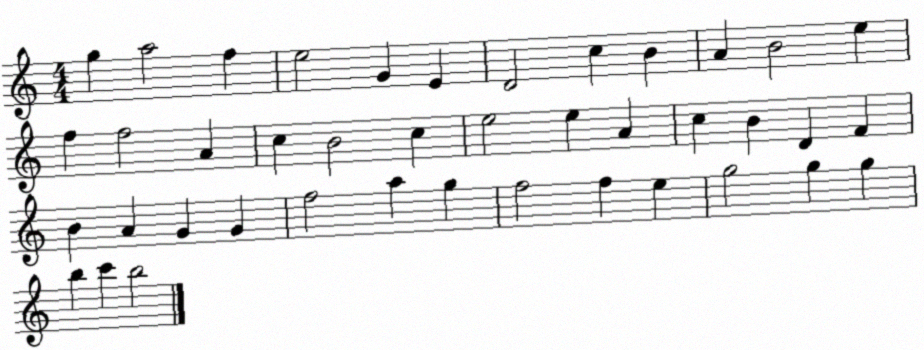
X:1
T:
M:4/4
L:1/8
K:C
g2 a4 f2 | e4 G2 E2 | D4 c2 B2 | A2 B4 e2 |
f2 f4 A2 | c2 B4 c2 | e4 e2 A2 | c2 B2 D2 F2 |
B2 A2 G2 G2 | f4 a2 g2 | f4 f2 e2 | g4 g2 g2 |
b2 c'2 b4 |]